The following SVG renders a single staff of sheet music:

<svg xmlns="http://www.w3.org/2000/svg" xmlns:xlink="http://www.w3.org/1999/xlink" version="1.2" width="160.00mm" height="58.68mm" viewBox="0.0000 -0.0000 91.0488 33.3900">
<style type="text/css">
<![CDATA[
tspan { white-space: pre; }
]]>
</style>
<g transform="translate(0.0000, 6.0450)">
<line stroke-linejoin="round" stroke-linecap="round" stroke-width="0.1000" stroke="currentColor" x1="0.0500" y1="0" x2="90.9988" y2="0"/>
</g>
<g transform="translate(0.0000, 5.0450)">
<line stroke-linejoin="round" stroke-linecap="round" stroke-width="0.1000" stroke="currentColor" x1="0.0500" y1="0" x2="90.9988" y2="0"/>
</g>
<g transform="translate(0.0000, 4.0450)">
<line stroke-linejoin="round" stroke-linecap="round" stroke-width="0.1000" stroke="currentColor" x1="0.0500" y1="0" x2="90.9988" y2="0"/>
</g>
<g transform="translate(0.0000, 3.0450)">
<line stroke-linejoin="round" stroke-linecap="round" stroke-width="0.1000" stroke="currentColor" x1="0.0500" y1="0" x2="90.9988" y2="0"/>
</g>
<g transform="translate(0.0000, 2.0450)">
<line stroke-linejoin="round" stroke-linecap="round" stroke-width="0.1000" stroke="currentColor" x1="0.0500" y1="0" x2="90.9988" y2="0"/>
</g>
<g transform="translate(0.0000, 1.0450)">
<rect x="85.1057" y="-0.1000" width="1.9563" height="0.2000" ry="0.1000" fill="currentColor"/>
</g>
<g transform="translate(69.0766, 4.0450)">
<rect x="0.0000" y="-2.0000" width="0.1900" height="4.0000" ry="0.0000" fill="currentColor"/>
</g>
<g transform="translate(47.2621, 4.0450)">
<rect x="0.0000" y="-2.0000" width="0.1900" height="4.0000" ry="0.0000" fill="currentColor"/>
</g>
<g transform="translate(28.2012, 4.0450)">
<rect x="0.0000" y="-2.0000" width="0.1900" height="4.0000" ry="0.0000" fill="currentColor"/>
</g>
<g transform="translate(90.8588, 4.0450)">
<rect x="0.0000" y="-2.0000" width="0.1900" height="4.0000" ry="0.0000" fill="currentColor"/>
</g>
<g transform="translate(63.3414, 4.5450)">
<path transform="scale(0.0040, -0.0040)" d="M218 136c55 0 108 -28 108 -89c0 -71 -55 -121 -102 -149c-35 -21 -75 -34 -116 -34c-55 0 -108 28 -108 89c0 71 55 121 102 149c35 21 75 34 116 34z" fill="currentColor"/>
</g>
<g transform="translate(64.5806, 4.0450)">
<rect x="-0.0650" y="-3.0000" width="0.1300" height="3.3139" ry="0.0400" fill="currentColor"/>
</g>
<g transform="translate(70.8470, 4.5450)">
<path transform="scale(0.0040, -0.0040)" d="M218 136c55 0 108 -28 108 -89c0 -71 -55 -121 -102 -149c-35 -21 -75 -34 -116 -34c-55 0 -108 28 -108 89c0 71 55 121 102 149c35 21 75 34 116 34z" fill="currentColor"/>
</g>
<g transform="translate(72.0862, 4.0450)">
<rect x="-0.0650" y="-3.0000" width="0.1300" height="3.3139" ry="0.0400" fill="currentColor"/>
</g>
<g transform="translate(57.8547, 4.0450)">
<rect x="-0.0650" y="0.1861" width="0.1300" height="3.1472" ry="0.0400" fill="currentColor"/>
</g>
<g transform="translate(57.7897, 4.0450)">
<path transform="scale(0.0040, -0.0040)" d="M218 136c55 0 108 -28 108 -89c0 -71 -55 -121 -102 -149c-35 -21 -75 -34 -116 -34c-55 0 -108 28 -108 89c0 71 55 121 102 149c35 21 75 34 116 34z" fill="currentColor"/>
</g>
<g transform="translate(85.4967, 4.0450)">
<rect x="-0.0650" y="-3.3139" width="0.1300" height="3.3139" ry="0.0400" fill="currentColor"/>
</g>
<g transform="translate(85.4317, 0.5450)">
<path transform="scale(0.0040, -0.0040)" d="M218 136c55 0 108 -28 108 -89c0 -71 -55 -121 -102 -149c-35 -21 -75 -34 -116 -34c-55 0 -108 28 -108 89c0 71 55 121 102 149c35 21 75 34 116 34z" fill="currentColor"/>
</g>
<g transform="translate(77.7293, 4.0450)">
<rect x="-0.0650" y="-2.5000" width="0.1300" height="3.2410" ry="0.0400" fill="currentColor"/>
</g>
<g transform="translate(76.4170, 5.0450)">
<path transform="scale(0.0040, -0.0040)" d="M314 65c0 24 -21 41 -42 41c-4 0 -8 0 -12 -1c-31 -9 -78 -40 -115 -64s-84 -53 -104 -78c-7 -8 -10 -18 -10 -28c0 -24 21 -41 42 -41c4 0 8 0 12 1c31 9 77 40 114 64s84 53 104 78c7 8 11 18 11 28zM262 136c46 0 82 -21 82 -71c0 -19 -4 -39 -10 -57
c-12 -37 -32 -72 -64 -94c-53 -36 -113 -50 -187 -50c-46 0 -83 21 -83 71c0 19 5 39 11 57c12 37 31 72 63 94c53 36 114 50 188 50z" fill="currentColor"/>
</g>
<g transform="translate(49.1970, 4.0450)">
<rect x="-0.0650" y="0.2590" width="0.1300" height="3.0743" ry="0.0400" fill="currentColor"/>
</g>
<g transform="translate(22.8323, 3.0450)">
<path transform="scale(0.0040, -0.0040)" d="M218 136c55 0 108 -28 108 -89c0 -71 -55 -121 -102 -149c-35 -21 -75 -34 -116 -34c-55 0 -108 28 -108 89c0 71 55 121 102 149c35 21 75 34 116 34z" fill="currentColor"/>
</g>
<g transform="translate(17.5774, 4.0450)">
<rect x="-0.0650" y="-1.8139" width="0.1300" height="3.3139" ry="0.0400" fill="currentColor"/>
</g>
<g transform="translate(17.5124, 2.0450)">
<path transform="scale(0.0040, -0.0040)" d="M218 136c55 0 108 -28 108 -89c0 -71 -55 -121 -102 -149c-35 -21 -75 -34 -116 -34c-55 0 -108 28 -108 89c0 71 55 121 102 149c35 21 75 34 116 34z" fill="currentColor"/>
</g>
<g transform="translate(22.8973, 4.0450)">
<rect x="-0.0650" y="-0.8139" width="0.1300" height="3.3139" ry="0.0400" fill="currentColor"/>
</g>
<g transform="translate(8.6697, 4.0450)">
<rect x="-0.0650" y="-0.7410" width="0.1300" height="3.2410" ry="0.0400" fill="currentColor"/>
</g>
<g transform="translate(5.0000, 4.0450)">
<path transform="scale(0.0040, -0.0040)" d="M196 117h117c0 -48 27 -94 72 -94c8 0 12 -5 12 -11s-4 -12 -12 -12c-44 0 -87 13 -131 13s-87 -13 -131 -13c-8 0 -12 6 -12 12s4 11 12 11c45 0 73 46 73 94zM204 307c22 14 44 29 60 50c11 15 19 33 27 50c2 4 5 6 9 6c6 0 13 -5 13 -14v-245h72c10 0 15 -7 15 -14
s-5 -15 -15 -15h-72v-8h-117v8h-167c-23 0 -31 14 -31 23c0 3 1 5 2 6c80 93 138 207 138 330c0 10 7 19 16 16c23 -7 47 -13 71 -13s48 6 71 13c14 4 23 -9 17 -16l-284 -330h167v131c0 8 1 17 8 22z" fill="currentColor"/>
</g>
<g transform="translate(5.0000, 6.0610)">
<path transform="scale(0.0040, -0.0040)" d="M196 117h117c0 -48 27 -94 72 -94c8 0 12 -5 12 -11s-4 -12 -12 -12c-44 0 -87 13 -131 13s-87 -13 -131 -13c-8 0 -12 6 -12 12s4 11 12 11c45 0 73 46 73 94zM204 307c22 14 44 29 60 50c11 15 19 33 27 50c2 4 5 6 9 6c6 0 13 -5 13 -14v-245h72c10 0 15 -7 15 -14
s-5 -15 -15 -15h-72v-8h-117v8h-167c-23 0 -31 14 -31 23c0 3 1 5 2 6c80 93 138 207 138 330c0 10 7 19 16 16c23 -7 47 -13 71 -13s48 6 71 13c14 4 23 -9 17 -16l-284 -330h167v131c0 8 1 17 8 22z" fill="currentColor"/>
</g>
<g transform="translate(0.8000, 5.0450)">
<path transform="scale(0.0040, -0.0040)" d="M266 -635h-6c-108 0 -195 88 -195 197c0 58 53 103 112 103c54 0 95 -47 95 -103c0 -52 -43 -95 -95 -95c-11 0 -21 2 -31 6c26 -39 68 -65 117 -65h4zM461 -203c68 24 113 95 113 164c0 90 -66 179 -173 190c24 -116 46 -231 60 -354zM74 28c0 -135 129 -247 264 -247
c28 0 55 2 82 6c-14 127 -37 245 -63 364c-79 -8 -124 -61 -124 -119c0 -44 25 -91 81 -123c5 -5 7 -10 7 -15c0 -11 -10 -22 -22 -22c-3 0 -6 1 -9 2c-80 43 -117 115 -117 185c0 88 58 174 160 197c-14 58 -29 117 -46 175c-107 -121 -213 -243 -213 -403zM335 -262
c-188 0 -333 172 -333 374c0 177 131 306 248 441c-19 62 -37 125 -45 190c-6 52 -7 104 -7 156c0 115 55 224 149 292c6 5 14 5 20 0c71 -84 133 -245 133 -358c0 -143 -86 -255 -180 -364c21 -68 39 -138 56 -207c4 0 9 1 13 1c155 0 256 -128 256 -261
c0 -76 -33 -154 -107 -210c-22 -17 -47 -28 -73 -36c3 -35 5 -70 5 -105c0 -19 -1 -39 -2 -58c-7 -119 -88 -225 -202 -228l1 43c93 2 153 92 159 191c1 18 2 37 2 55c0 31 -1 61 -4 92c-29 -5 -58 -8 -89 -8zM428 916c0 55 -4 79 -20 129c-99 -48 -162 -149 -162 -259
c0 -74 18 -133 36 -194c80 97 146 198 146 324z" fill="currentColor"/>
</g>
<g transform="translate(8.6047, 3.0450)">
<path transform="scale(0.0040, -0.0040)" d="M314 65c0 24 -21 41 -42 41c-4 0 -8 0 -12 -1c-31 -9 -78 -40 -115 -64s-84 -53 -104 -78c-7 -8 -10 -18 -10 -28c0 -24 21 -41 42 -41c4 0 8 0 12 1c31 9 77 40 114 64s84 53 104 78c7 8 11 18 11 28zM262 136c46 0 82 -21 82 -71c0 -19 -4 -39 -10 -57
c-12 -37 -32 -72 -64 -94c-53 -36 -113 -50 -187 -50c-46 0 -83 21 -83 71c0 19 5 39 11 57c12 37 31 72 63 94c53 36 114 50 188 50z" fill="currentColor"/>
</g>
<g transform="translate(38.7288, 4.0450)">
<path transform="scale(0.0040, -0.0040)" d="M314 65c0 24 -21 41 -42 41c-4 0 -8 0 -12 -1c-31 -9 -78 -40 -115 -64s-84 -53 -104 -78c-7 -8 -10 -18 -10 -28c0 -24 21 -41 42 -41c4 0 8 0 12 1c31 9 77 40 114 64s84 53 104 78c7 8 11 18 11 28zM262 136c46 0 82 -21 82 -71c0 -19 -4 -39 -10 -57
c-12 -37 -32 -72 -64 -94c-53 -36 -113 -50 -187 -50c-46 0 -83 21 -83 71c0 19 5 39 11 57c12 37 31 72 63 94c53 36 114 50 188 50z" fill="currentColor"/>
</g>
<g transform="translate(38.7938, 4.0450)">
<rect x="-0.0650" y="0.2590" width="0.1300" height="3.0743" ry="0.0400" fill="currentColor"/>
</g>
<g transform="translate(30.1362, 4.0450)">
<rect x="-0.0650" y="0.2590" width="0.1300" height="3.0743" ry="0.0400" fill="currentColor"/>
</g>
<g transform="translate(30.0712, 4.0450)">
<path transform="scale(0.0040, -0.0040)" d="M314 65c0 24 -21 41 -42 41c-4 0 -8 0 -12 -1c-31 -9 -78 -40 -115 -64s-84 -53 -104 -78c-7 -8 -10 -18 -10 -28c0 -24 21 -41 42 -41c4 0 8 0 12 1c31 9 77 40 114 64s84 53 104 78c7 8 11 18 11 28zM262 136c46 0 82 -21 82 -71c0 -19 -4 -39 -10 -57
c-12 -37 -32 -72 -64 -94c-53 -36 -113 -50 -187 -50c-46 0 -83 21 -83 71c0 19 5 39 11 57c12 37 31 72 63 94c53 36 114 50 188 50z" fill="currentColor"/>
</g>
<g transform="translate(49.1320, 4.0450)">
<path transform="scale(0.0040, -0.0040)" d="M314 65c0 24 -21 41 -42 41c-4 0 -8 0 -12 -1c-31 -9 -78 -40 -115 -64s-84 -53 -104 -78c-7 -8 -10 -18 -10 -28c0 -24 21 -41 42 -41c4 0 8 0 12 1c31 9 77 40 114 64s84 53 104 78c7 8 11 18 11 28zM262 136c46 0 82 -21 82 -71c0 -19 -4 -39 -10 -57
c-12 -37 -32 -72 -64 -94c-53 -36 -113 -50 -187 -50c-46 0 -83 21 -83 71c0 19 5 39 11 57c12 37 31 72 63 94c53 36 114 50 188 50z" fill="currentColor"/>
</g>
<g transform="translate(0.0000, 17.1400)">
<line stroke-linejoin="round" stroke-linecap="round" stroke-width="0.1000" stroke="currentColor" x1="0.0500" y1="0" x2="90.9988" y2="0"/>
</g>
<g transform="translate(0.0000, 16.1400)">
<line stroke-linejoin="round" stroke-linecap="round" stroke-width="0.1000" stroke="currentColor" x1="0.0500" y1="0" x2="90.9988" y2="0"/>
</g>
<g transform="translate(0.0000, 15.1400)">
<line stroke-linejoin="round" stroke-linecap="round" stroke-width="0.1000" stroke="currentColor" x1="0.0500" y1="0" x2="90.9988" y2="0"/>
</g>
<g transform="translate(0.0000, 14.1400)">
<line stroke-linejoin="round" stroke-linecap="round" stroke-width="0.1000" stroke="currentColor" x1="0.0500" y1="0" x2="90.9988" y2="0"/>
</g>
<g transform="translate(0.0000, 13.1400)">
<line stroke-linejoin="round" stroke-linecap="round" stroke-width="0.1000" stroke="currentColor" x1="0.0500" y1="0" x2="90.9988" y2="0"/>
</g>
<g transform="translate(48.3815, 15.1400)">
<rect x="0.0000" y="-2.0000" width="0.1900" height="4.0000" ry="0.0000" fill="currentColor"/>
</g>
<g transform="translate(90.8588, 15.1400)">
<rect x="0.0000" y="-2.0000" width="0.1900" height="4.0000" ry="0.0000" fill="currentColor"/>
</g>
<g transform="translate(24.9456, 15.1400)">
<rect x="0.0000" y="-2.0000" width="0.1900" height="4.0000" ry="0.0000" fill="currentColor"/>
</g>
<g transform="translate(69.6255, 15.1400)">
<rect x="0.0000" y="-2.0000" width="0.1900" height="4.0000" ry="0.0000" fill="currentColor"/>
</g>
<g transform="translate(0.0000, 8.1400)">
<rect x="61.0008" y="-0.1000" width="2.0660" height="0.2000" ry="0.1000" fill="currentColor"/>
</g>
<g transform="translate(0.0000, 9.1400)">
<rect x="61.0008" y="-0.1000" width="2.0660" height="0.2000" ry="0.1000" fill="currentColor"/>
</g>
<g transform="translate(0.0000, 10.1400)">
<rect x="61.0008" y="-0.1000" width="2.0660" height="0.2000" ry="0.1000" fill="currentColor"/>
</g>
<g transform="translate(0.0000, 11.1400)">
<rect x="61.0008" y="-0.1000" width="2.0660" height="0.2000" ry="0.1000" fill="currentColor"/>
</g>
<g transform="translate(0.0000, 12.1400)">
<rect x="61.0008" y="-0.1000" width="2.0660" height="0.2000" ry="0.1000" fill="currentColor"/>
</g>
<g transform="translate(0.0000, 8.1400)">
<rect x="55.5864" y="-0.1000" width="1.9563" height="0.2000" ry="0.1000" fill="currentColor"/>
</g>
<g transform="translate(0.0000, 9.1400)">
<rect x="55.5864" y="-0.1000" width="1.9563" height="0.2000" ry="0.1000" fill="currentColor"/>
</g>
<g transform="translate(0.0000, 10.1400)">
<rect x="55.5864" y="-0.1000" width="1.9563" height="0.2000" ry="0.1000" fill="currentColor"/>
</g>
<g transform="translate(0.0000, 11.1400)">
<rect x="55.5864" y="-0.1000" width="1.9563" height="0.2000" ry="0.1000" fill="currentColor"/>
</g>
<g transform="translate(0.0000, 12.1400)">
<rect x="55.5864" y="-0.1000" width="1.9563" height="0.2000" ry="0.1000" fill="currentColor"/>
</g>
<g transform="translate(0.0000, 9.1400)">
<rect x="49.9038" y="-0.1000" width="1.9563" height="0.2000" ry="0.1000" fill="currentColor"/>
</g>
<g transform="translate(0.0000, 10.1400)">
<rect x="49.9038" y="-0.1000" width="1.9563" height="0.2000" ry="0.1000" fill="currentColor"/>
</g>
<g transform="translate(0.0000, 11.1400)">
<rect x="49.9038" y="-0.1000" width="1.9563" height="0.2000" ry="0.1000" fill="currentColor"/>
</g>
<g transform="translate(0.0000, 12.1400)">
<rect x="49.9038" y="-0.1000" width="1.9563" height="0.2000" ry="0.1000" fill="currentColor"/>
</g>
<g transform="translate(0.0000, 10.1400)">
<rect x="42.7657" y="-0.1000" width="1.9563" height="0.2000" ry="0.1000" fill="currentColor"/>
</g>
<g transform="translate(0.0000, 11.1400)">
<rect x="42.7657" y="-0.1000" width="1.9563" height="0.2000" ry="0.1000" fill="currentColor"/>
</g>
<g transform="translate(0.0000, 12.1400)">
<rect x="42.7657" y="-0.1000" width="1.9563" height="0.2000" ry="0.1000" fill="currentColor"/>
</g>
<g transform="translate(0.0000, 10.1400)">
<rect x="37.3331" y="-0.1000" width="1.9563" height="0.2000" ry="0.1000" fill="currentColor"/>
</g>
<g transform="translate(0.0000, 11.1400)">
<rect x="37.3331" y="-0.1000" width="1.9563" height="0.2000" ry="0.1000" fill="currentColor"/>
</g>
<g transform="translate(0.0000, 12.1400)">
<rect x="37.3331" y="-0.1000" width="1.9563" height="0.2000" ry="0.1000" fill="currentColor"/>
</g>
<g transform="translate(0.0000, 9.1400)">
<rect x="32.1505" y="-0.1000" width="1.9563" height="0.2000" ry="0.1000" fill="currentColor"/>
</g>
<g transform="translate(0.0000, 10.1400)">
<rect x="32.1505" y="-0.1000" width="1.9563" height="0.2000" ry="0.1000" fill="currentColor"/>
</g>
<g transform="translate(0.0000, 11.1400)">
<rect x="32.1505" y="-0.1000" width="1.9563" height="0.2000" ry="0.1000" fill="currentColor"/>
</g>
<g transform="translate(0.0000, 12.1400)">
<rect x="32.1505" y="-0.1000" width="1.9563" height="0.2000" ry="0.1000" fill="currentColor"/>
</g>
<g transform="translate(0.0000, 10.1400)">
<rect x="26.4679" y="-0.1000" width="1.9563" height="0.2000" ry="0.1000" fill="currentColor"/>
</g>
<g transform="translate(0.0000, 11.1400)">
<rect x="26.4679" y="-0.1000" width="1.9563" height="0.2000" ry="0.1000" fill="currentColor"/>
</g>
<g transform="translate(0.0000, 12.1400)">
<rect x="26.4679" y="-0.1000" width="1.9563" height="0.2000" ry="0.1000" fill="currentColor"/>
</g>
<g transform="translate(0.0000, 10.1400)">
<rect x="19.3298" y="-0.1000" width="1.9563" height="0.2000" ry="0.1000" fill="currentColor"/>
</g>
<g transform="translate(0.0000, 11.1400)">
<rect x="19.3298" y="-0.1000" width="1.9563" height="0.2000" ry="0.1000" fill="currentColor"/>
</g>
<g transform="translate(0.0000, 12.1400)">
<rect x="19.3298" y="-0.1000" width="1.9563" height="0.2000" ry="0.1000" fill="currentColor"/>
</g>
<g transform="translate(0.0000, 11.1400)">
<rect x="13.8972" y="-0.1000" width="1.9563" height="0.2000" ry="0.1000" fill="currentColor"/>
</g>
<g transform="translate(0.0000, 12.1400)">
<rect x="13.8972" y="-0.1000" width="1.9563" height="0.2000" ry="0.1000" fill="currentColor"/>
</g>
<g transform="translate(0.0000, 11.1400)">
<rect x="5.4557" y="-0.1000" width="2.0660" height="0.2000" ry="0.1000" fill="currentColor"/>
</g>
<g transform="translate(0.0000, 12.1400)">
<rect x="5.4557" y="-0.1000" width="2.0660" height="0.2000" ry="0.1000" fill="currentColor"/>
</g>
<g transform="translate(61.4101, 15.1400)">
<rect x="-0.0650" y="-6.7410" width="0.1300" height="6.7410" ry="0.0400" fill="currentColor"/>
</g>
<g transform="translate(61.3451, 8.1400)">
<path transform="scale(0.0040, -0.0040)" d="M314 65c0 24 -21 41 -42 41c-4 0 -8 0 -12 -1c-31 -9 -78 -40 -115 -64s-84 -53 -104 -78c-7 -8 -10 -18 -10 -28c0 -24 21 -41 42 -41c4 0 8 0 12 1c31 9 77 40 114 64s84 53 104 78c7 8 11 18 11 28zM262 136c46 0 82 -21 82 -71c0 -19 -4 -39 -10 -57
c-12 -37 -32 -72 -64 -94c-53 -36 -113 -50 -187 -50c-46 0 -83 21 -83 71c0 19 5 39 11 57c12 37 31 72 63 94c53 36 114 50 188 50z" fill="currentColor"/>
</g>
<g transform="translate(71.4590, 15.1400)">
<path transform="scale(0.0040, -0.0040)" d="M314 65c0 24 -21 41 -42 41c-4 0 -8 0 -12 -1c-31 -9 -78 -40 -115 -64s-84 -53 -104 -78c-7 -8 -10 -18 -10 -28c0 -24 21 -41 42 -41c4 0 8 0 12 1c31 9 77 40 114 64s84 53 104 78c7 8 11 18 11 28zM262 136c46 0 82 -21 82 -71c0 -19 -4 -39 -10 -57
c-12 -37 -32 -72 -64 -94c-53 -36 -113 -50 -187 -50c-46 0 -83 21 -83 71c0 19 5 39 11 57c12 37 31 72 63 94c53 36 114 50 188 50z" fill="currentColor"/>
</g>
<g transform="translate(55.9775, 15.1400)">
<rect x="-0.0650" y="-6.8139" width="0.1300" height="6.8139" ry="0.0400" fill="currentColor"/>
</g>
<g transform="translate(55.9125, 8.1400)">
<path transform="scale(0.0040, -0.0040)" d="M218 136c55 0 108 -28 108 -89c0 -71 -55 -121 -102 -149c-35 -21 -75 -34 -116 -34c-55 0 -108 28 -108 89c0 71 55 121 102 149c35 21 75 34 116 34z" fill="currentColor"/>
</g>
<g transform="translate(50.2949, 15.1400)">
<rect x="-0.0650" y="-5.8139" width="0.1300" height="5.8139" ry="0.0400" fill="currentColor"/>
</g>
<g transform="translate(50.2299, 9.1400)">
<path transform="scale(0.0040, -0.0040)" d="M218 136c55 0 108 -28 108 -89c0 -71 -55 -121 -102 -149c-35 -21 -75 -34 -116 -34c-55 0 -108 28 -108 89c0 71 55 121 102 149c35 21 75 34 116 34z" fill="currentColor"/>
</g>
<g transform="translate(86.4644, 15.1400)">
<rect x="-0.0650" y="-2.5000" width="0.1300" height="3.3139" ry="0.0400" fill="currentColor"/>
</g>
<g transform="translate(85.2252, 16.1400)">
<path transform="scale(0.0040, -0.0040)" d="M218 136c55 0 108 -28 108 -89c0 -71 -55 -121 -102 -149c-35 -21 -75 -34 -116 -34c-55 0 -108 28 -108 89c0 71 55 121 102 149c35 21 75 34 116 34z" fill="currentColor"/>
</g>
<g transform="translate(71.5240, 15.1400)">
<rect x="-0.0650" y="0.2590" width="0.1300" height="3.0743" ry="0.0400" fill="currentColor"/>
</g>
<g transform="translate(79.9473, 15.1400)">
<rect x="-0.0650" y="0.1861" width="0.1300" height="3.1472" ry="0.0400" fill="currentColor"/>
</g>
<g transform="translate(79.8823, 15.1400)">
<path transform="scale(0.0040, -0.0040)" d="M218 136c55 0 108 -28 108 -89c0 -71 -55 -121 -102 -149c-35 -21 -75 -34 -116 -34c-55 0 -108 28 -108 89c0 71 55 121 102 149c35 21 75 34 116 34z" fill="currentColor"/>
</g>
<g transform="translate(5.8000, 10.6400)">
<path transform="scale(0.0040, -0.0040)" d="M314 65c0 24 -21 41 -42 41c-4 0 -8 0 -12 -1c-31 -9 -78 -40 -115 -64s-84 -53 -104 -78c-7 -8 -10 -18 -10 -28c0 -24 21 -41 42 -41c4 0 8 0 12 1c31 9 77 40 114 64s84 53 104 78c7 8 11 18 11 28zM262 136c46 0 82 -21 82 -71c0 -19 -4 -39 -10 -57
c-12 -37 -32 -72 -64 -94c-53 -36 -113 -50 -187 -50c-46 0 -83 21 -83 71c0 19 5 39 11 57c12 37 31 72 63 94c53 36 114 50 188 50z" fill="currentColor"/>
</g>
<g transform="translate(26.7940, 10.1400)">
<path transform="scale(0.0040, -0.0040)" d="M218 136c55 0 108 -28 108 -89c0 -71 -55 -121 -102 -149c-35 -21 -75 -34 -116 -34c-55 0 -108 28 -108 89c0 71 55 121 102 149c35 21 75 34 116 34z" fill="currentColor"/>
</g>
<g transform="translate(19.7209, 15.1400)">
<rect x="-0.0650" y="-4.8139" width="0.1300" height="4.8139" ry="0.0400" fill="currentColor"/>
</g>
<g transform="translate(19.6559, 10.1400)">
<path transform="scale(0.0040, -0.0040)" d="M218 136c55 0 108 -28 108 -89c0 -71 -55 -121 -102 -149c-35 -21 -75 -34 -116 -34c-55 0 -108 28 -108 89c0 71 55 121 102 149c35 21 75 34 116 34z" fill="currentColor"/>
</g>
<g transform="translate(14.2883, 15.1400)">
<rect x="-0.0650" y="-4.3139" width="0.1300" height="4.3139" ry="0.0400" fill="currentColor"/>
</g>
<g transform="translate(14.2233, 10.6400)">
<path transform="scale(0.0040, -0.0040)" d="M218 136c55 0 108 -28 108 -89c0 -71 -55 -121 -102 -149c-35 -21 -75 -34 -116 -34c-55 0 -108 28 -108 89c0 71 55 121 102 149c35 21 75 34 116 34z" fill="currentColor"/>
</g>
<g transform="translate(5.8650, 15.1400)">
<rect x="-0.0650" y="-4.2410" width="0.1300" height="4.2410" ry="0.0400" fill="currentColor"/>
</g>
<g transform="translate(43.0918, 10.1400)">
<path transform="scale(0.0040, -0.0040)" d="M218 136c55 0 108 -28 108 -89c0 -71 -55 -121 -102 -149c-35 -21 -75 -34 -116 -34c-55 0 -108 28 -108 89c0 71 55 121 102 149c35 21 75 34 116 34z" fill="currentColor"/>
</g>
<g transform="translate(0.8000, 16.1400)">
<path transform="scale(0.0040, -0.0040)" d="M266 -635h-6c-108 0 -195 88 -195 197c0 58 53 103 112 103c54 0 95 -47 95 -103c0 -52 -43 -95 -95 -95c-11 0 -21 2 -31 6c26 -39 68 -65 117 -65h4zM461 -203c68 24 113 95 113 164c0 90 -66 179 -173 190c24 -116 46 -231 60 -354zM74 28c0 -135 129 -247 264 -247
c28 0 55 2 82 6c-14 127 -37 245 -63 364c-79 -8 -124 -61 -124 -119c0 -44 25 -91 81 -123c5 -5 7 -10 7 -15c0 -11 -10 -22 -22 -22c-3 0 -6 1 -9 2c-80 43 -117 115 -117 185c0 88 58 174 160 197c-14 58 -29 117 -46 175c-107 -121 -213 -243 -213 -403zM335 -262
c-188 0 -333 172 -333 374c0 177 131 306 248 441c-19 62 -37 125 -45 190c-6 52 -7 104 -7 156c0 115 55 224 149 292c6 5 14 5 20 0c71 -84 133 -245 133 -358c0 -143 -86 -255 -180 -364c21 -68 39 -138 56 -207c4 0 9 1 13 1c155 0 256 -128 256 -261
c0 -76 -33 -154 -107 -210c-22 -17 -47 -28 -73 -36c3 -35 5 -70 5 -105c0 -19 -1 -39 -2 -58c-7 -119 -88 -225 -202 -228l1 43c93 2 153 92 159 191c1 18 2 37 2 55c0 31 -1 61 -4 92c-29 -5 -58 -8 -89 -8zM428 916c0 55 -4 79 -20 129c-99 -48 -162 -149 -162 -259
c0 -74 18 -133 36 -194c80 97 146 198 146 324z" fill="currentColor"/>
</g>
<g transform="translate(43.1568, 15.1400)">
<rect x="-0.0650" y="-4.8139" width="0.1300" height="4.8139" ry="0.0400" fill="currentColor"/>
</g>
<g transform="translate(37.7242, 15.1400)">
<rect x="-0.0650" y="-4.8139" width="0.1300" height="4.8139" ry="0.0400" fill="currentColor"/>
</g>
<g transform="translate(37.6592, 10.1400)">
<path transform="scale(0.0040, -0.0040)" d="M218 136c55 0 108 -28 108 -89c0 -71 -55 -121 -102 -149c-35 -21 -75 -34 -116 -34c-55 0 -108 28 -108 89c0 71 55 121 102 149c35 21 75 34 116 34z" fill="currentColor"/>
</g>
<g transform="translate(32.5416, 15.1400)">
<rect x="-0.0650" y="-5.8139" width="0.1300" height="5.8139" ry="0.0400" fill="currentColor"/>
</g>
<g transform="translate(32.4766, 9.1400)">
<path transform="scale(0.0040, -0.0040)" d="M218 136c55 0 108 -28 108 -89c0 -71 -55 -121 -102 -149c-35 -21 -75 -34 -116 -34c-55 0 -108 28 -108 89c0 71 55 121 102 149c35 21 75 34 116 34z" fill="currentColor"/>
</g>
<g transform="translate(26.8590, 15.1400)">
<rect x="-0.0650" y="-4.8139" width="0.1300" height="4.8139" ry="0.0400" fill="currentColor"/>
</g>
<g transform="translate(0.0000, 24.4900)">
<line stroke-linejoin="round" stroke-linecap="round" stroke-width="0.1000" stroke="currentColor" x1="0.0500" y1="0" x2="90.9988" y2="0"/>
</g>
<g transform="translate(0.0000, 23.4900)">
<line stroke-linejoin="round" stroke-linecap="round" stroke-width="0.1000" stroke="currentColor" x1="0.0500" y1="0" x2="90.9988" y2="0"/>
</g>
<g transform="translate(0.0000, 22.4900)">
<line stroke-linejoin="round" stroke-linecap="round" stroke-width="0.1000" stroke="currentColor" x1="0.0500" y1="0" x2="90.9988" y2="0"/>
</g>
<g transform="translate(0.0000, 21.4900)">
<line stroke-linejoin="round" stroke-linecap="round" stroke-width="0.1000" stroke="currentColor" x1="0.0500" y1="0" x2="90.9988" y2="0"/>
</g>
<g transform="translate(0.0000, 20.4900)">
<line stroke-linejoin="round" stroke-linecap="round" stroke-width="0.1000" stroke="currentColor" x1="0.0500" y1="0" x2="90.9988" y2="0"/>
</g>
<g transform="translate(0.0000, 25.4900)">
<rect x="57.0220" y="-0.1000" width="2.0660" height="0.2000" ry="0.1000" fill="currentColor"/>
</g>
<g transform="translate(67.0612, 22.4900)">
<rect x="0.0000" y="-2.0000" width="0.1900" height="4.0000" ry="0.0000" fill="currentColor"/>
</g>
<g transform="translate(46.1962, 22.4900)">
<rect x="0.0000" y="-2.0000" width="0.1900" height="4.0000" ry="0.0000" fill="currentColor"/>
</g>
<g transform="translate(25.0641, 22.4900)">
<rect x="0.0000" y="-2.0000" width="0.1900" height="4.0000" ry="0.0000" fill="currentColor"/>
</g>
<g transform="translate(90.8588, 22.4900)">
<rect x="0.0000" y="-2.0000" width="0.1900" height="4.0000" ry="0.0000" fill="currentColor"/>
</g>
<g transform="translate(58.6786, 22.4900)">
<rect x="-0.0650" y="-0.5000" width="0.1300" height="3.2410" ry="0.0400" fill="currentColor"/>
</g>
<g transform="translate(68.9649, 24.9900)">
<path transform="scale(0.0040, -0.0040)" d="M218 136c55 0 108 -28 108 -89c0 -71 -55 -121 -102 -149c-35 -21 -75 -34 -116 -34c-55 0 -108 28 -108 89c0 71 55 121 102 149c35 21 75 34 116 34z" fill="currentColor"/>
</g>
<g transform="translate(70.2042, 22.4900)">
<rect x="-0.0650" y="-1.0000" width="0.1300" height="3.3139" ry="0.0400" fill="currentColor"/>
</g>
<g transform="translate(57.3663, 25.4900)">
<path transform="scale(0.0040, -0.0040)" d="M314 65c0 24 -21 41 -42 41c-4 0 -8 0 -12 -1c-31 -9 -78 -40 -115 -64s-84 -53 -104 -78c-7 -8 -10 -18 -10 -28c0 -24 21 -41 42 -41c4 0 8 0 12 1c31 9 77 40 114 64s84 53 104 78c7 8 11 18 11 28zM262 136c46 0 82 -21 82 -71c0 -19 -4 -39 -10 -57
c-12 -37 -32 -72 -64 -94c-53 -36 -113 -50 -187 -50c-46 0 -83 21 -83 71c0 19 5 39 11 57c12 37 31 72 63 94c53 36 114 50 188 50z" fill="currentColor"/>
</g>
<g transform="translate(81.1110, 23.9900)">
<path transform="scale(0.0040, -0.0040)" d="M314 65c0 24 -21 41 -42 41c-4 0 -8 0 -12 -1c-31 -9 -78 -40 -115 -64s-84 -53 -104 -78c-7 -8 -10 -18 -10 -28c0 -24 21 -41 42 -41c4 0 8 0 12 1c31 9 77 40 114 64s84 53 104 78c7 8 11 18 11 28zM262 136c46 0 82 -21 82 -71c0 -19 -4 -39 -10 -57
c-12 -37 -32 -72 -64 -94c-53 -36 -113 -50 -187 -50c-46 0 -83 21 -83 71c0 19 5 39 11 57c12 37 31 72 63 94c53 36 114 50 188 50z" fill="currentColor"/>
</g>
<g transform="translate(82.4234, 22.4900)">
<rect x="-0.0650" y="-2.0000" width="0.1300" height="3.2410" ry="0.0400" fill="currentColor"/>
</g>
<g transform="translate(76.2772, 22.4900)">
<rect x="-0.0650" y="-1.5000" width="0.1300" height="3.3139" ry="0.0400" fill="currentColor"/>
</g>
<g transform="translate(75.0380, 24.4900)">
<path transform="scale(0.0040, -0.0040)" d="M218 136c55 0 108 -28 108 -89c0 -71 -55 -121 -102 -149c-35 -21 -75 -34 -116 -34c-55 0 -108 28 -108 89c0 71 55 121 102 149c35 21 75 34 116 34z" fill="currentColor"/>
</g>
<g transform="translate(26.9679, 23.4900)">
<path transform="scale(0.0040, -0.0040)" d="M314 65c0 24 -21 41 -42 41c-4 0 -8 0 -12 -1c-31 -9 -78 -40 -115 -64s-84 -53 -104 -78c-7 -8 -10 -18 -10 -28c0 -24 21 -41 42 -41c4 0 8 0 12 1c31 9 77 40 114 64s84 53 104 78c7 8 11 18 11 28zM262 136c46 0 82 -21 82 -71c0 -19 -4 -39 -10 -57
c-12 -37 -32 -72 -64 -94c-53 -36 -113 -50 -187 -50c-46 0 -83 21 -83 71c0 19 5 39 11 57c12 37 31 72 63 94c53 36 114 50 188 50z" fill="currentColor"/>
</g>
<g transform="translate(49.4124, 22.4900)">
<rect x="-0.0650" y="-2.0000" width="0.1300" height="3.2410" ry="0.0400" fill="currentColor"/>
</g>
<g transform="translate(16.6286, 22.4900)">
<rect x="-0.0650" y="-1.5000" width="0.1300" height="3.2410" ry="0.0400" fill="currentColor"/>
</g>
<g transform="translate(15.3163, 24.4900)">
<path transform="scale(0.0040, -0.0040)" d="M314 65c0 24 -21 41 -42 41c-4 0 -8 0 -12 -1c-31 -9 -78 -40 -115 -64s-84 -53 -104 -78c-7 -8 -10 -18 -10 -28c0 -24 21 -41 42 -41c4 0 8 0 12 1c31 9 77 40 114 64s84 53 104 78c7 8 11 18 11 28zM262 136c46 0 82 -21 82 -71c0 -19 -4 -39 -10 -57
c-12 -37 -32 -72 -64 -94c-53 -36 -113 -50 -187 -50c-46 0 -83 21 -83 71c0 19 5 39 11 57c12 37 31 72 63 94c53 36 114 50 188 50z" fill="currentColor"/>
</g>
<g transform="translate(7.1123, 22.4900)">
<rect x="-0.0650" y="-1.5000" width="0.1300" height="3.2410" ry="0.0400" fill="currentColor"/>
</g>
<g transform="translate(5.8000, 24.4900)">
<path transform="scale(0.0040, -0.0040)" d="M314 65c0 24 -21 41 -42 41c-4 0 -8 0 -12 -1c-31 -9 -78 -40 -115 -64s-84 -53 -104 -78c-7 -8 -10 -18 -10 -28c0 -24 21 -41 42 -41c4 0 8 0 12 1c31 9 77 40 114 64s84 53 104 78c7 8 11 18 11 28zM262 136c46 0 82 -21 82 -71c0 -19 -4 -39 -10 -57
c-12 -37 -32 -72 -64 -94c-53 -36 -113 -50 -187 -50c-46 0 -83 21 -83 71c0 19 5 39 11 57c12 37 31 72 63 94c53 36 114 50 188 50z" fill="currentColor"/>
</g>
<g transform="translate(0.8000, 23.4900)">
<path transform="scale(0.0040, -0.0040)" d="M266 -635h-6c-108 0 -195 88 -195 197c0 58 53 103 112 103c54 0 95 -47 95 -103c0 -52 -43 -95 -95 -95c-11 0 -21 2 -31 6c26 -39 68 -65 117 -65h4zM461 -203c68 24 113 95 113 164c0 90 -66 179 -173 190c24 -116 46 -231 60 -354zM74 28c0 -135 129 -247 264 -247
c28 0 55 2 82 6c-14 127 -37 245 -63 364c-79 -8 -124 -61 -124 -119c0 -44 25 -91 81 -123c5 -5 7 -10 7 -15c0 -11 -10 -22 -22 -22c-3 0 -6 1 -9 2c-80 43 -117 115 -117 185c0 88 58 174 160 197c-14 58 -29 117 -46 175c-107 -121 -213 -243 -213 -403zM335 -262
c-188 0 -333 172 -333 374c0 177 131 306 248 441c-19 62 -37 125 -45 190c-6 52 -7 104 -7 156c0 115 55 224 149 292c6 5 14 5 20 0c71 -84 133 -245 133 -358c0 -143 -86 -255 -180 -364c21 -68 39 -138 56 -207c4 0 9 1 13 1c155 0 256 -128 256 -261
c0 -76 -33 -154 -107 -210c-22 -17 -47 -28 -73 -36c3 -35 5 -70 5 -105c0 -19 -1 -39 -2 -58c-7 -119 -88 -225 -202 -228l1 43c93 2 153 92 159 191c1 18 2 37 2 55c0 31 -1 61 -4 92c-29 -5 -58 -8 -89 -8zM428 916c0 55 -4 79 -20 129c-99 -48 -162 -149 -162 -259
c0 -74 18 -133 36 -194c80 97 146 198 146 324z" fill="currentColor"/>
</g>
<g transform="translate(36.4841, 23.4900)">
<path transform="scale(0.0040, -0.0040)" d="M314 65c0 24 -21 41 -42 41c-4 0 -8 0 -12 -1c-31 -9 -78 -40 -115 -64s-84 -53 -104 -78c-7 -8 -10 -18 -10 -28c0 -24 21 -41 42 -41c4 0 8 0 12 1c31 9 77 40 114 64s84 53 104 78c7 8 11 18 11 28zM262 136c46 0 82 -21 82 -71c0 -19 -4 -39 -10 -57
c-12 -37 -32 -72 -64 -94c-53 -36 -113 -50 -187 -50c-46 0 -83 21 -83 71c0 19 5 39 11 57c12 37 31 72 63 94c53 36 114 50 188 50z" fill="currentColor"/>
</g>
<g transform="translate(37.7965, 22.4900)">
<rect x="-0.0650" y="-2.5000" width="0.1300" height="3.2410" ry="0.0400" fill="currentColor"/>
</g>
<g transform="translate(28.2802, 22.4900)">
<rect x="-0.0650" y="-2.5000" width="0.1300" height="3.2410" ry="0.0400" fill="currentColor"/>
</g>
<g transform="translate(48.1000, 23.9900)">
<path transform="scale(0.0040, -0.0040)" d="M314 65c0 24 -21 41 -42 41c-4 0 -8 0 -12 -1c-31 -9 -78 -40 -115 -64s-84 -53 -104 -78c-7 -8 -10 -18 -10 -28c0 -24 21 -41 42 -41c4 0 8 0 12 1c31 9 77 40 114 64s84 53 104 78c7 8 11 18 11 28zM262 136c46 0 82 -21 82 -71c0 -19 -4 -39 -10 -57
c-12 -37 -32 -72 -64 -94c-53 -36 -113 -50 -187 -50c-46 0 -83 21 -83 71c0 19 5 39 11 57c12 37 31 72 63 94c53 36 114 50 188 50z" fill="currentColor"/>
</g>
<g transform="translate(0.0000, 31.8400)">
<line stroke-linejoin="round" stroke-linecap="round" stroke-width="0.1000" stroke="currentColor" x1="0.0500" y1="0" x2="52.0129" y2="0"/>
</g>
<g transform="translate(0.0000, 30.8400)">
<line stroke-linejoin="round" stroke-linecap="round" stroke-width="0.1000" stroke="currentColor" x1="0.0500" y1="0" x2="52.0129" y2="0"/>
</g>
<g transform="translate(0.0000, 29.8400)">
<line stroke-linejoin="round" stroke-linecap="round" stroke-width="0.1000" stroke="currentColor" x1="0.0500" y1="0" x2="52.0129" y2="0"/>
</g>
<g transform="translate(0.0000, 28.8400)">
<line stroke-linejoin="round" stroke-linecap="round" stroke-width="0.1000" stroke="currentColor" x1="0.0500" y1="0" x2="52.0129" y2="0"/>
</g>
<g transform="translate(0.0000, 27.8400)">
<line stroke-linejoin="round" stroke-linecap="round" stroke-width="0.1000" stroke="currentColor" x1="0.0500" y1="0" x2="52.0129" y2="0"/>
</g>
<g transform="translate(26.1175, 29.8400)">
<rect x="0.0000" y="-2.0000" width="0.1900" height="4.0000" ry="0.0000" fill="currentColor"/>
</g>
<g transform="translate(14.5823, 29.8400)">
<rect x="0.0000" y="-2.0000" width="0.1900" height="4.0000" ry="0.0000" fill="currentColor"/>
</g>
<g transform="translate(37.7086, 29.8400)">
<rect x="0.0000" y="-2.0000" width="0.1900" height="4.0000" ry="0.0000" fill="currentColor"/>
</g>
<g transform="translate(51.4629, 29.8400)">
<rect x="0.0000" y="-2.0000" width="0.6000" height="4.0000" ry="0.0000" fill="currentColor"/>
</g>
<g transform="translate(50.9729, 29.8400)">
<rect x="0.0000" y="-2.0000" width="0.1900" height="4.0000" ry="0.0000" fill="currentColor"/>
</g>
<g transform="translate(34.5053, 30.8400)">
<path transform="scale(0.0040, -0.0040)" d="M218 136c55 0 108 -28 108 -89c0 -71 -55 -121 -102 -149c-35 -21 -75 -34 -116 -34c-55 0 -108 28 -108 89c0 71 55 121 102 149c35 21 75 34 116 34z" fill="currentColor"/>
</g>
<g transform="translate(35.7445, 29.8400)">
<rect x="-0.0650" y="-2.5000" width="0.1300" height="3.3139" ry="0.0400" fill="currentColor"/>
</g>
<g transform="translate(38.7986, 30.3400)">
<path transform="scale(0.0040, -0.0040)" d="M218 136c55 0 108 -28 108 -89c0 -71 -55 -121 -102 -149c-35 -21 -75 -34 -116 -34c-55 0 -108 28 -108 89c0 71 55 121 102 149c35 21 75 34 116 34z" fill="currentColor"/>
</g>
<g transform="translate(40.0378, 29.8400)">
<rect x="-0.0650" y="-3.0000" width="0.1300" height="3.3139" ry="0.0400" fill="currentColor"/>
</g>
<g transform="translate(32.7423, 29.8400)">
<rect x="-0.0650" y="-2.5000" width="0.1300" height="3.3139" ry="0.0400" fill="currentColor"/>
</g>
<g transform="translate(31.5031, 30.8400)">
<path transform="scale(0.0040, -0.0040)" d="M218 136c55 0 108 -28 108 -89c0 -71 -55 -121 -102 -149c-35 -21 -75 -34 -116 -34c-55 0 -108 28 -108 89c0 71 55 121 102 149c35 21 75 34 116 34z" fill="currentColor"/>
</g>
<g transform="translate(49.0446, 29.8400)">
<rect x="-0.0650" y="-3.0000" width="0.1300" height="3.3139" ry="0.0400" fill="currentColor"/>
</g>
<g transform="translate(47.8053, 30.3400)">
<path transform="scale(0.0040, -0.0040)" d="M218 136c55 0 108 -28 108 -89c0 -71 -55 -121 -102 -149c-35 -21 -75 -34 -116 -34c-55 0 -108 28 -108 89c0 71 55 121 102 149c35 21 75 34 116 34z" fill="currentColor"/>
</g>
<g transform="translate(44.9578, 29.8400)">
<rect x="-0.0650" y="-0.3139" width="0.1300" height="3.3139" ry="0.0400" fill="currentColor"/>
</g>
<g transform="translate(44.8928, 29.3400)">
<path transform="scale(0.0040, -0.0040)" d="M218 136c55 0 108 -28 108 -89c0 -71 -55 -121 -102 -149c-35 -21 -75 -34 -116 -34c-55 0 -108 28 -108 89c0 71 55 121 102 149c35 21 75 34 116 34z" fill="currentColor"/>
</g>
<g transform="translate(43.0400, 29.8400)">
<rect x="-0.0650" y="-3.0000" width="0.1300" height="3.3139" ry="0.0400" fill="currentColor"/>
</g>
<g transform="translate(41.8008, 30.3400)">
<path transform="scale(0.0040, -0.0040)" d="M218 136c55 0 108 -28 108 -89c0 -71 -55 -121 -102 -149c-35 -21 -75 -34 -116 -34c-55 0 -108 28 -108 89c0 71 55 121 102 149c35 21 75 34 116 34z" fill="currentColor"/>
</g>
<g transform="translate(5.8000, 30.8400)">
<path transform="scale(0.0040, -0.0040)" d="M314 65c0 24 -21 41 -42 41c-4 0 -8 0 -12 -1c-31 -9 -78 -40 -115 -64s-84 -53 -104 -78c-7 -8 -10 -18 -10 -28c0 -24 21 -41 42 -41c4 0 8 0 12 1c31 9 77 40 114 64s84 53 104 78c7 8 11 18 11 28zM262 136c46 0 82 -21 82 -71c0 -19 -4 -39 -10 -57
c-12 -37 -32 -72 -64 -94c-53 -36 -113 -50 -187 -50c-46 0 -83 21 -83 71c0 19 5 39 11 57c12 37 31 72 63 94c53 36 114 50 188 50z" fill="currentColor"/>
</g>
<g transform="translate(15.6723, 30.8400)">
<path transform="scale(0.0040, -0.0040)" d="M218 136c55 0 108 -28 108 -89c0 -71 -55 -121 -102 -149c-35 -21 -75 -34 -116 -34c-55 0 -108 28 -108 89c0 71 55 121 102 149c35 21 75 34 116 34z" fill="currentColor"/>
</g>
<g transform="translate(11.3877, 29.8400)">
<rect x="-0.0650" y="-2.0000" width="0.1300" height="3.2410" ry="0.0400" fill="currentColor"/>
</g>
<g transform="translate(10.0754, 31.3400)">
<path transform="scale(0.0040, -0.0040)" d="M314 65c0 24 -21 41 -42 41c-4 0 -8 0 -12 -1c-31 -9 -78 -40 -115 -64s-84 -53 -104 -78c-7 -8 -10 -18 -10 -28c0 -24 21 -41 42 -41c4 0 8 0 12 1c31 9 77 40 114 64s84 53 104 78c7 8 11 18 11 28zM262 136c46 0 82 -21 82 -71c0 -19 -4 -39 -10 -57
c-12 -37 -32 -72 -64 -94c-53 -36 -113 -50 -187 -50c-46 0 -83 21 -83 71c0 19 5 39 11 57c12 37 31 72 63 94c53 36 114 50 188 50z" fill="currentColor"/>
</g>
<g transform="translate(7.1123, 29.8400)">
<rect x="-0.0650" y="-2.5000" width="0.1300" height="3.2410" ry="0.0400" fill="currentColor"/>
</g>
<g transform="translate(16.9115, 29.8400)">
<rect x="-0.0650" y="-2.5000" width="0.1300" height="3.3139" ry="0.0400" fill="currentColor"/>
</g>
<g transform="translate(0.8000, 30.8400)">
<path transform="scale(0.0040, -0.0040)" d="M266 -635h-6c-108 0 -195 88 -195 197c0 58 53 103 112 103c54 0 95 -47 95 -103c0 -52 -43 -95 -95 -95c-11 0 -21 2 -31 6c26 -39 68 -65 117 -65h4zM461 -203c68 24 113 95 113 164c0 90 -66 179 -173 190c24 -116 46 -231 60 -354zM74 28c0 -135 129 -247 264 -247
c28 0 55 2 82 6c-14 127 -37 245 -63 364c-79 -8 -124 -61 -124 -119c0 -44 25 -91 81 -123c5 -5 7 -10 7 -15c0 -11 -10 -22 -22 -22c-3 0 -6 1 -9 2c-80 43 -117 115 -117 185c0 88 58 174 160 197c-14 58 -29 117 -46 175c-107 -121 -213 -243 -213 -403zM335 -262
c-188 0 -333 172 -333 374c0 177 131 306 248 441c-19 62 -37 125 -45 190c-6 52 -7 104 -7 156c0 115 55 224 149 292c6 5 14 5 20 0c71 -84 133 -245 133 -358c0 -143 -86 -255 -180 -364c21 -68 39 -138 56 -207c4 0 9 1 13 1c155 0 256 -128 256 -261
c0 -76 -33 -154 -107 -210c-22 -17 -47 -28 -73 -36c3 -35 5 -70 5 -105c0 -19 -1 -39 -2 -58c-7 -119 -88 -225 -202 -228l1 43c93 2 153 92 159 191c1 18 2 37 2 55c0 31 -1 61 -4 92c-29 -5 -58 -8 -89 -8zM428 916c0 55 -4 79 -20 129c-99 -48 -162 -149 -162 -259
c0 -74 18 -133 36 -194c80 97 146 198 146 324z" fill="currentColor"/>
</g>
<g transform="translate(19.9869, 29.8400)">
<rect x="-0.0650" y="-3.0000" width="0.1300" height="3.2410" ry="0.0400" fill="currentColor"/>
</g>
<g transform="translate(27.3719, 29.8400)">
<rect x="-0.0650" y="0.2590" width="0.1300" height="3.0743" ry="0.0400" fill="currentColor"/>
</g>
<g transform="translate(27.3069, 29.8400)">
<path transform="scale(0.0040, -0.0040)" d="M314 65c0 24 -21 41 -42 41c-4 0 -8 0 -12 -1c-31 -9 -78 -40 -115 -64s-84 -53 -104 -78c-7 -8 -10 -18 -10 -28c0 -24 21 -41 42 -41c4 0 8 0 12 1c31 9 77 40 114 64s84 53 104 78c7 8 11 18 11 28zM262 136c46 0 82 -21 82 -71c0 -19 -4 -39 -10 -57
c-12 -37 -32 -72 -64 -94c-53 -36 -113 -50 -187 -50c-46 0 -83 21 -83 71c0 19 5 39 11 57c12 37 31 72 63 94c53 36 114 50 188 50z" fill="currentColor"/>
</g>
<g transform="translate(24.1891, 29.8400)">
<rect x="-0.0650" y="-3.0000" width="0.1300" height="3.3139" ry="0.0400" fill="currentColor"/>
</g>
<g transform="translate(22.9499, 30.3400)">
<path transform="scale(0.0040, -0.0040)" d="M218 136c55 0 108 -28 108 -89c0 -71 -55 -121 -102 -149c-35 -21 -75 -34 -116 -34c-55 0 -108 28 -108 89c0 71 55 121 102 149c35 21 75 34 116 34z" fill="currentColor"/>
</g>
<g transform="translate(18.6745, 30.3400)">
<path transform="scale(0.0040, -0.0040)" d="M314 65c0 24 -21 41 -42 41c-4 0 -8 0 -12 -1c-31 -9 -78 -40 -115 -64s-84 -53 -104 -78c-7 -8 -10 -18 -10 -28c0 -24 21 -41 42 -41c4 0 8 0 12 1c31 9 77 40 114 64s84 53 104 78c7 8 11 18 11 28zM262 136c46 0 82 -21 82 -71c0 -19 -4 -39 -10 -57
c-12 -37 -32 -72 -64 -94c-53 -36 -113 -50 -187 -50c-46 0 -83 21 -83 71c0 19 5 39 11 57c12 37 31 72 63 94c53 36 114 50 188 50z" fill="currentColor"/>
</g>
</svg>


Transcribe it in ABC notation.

X:1
T:
M:4/4
L:1/8
K:C
d4 f2 d2 | B4 B4 | B4 B2 A2 | A2 G4 b2 |
d'4 d'2 e'2 | e'2 g'2 e'2 e'2 | g'2 b'2 b'4 | B4 B2 G2 |
E4 E4 | G4 G4 | F4 C4 | D2 E2 F4 |
G4 F4 | G2 A4 A2 | B4 G2 G2 | A2 A2 c2 A2 |]